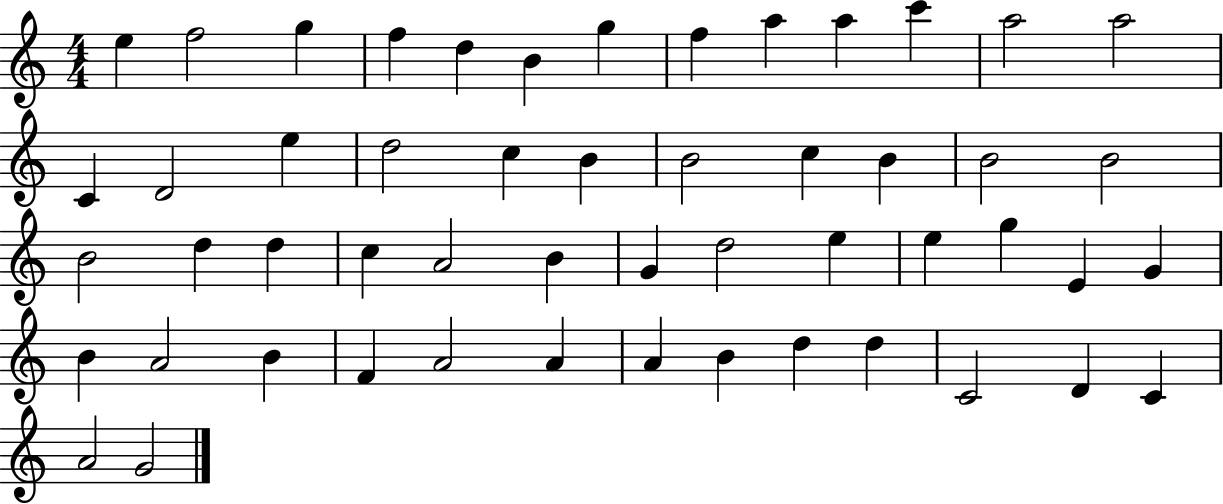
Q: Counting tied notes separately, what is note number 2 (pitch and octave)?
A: F5